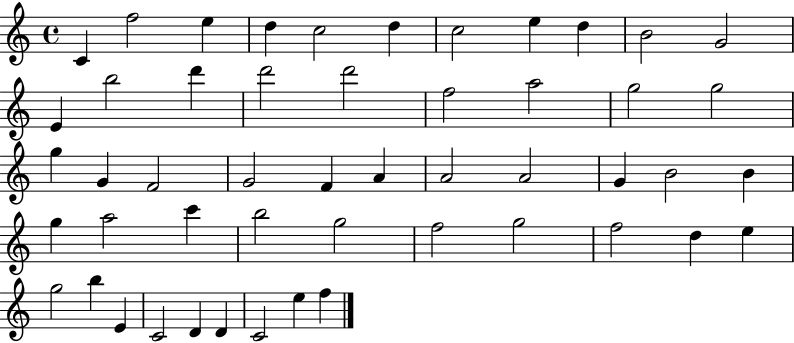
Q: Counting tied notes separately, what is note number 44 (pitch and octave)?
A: E4